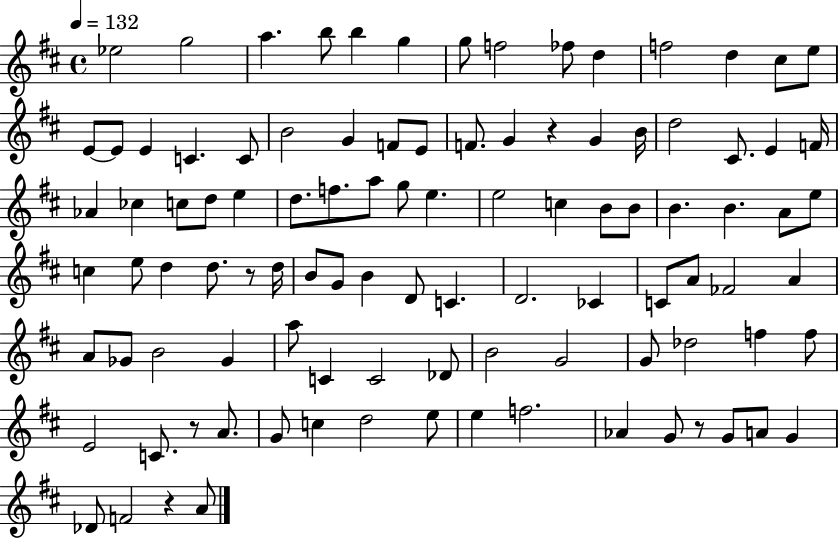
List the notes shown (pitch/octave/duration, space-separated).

Eb5/h G5/h A5/q. B5/e B5/q G5/q G5/e F5/h Fb5/e D5/q F5/h D5/q C#5/e E5/e E4/e E4/e E4/q C4/q. C4/e B4/h G4/q F4/e E4/e F4/e. G4/q R/q G4/q B4/s D5/h C#4/e. E4/q F4/s Ab4/q Cb5/q C5/e D5/e E5/q D5/e. F5/e. A5/e G5/e E5/q. E5/h C5/q B4/e B4/e B4/q. B4/q. A4/e E5/e C5/q E5/e D5/q D5/e. R/e D5/s B4/e G4/e B4/q D4/e C4/q. D4/h. Cb4/q C4/e A4/e Fb4/h A4/q A4/e Gb4/e B4/h Gb4/q A5/e C4/q C4/h Db4/e B4/h G4/h G4/e Db5/h F5/q F5/e E4/h C4/e. R/e A4/e. G4/e C5/q D5/h E5/e E5/q F5/h. Ab4/q G4/e R/e G4/e A4/e G4/q Db4/e F4/h R/q A4/e